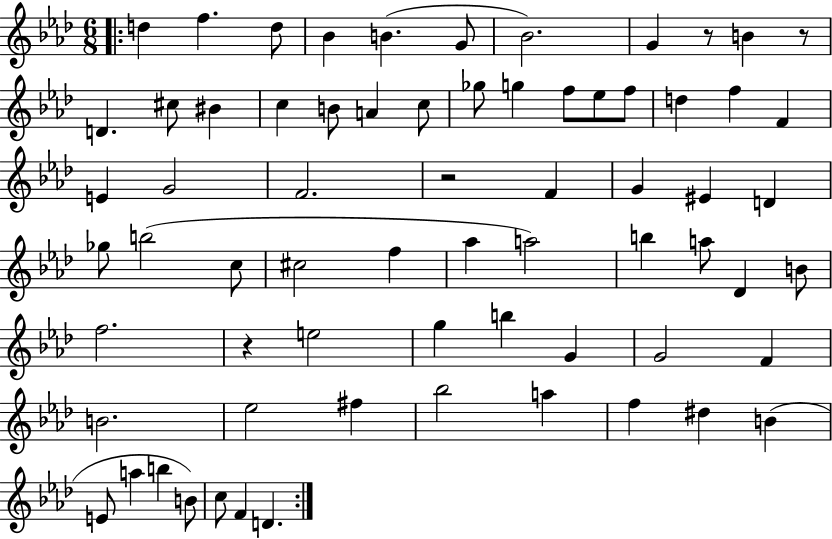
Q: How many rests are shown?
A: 4